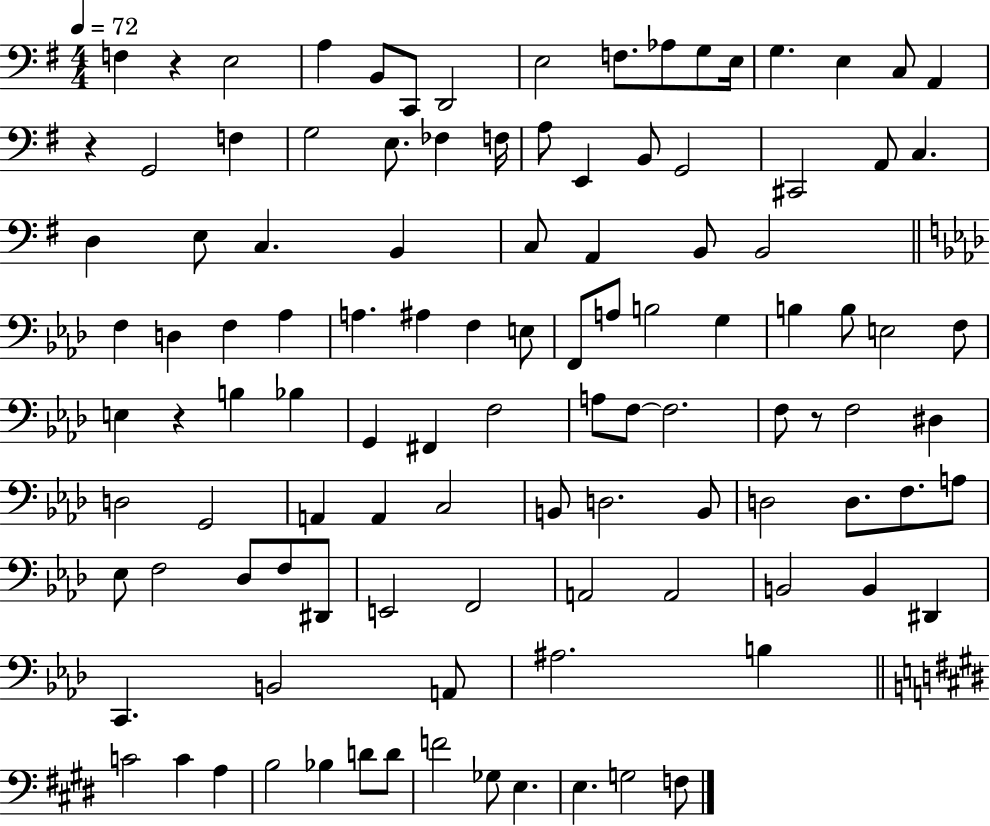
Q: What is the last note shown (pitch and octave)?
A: F3